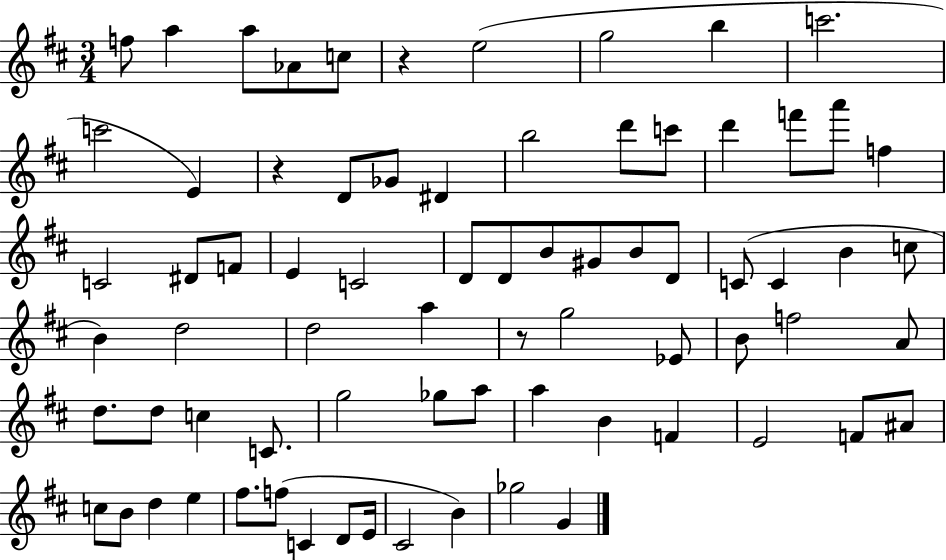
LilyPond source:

{
  \clef treble
  \numericTimeSignature
  \time 3/4
  \key d \major
  f''8 a''4 a''8 aes'8 c''8 | r4 e''2( | g''2 b''4 | c'''2. | \break c'''2 e'4) | r4 d'8 ges'8 dis'4 | b''2 d'''8 c'''8 | d'''4 f'''8 a'''8 f''4 | \break c'2 dis'8 f'8 | e'4 c'2 | d'8 d'8 b'8 gis'8 b'8 d'8 | c'8( c'4 b'4 c''8 | \break b'4) d''2 | d''2 a''4 | r8 g''2 ees'8 | b'8 f''2 a'8 | \break d''8. d''8 c''4 c'8. | g''2 ges''8 a''8 | a''4 b'4 f'4 | e'2 f'8 ais'8 | \break c''8 b'8 d''4 e''4 | fis''8. f''8( c'4 d'8 e'16 | cis'2 b'4) | ges''2 g'4 | \break \bar "|."
}